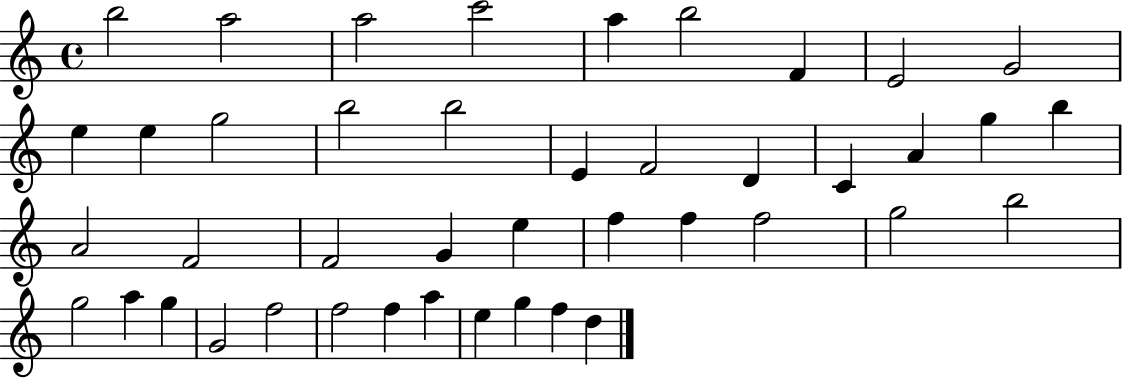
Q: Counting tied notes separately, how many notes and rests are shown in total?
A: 43